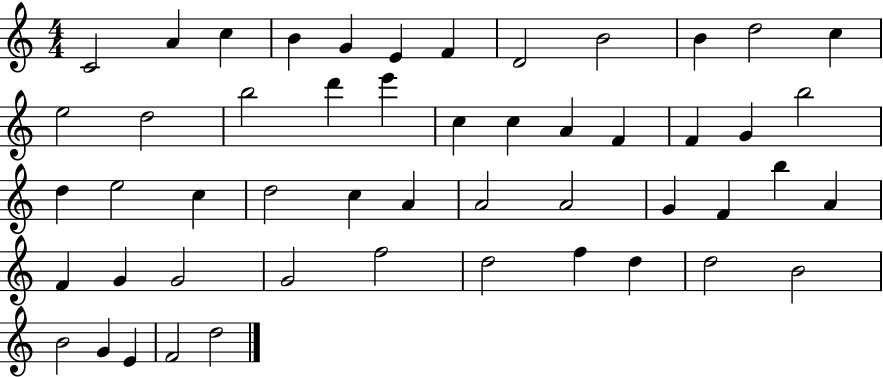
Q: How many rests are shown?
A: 0